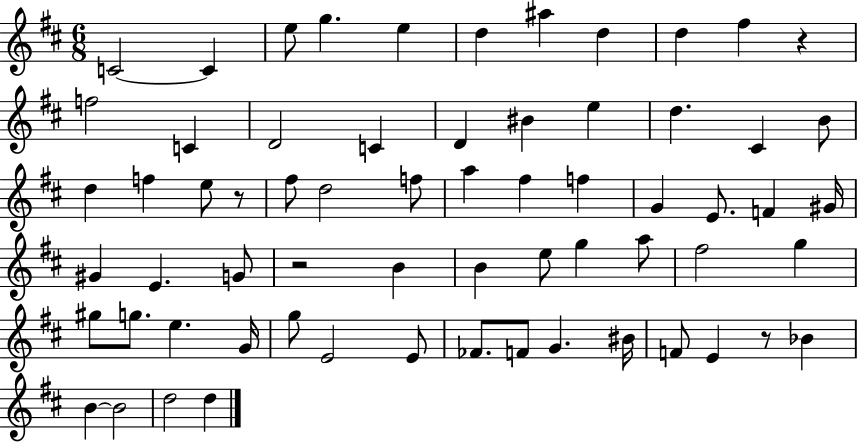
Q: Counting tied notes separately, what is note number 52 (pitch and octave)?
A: F4